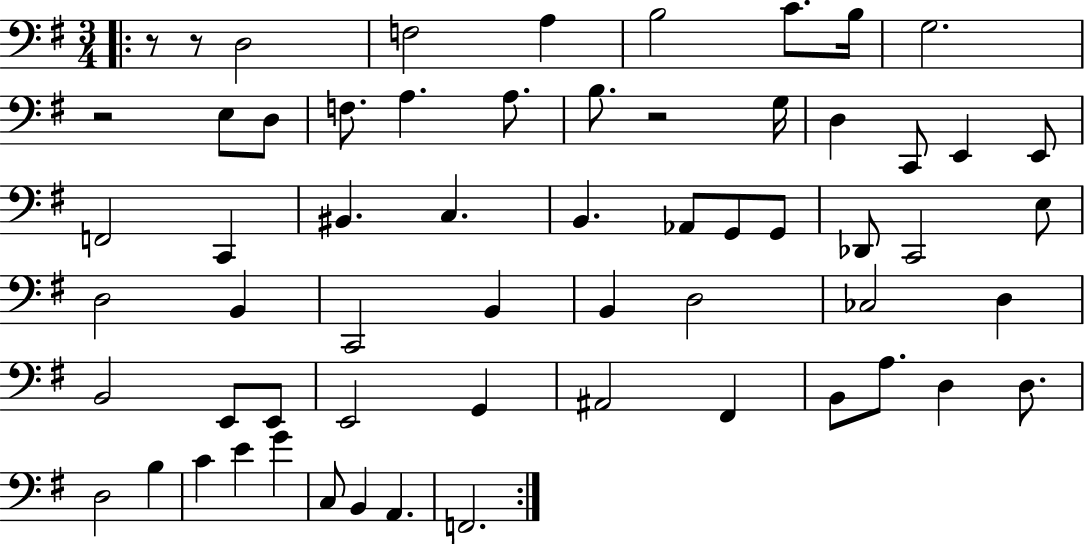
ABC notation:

X:1
T:
M:3/4
L:1/8
K:G clef=bass
|: z z D,4 | =F,4 A,2 | B,4 C3/2 B,/2 | G,6 |
z4 E, D, | =F,3/2 A,3 A,3/2 | B,3/2 z4 G,/2 | D,2 C,, E,,2 E,, |
=F,,4 C,,2 | ^B,,3 C,3 | B,,3 _A,, G,, G,, | _D,, C,,4 E, |
D,4 B,,2 | C,,4 B,,2 | B,,2 D,4 | _C,4 D,2 |
B,,4 E,, E,, | E,,4 G,,2 | ^A,,4 F,,2 | B,, A,3/2 D,2 D,3/2 |
D,4 B,2 | C2 E2 G2 | C, B,,2 A,,3 | =F,,6 :|